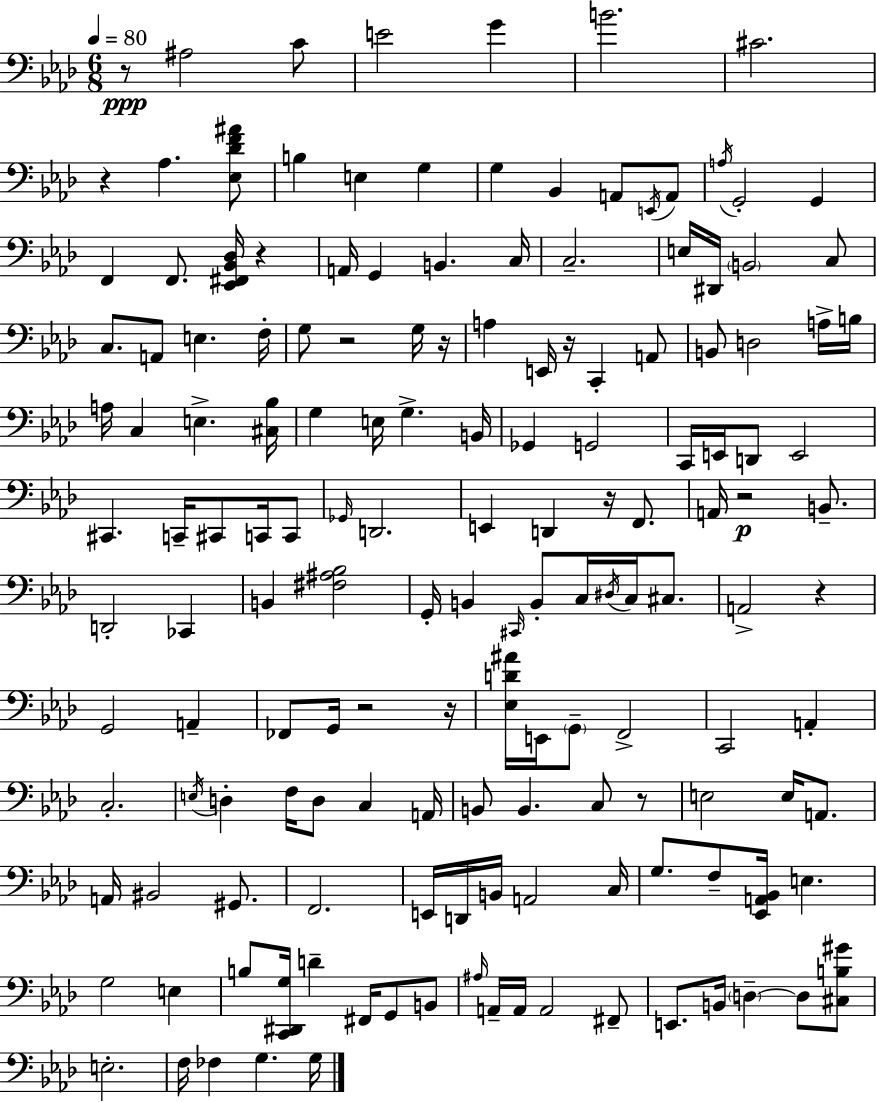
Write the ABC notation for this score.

X:1
T:
M:6/8
L:1/8
Q:1/4=80
K:Fm clef=bass
!ppp!z ^A,4 C | =E4 G2 | =B6 | ^C6 |
z2 A,3 [E,DF^A] | =B,2 =E,2 G,2 | G,2 B,,2 =A,, {/=E,,/2} =A,, | {/=A,/2} .G,,4 G,,2 |
F,,2 F,,3/2 [E,,^F,,B,,D,]/2 z2 | =A,,/2 G,,2 =B,,3 C,/2 | !tenuto!C,6 | =E,/2 ^D,,/2 =B,,4 C, |
C,3/2 =A,, =E,3 .F,/2 | G, z4 G,/2 z/2 | =A,2 =E,,/2 z/2 .C,,2 =A,, | =B,, =D,4 !accent!=A,/2 =B,/2 |
=A,/2 C,2 !accent!=E,3 [^C,B,]/2 | G,2 =E,/2 !accent!G,3 =B,,/2 | _G,,2 =G,,4 | C,,/2 =E,,/2 =D,, =E,,4 |
^C,,3 !tenuto!=C,,/2 ^C,, =C,,/2 =C,, | {_G,,/2} =D,,6 | =E,,2 =D,,2 z/2 F,,3/2 | =A,,/2 !p!z4 !tenuto!=B,,3/2 |
.=D,,4 _C,,2 | =B,,2 [^F,^A,_B,]4 | .G,,/2 =B,,2 {^C,,/2} .=B,, =C,/2 {/^D,/2} =C,/2 ^C,3/2 | !accent!=A,,4 z2 |
G,,4 !tenuto!=A,,2 | _F,, G,,/2 z4 z/2 | [E,=D^A]/2 =E,,/2 !tenuto!G,, !accent!F,,4 | C,,4 .=A,,2 |
.C,6 | {/=E,/2} .=D,2 F,/2 =D, C,2 =A,,/2 | =B,, =B,,3 C, z | =E,4 =E,/2 =A,,3/2 |
=A,,/2 ^B,,4 ^G,,3/2 | F,,6 | =E,,/2 =D,,/2 =B,,/2 =A,,4 C,/2 | G,3/2 !tenuto!F, [E,,=A,,B,,]/2 =E,3 |
G,4 =E,2 | =B, [C,,^D,,G,]/2 !tenuto!=D2 ^F,,/2 G,, =B,, | {^A,/2} !tenuto!=A,,/2 =A,,/2 =A,,4 !tenuto!^F,, | =E,,3/2 =B,,/2 !tenuto!=D,2- =D, [^C,=B,^G] |
.=E,6 | F,/2 _F,2 G,3 G,/2 |]